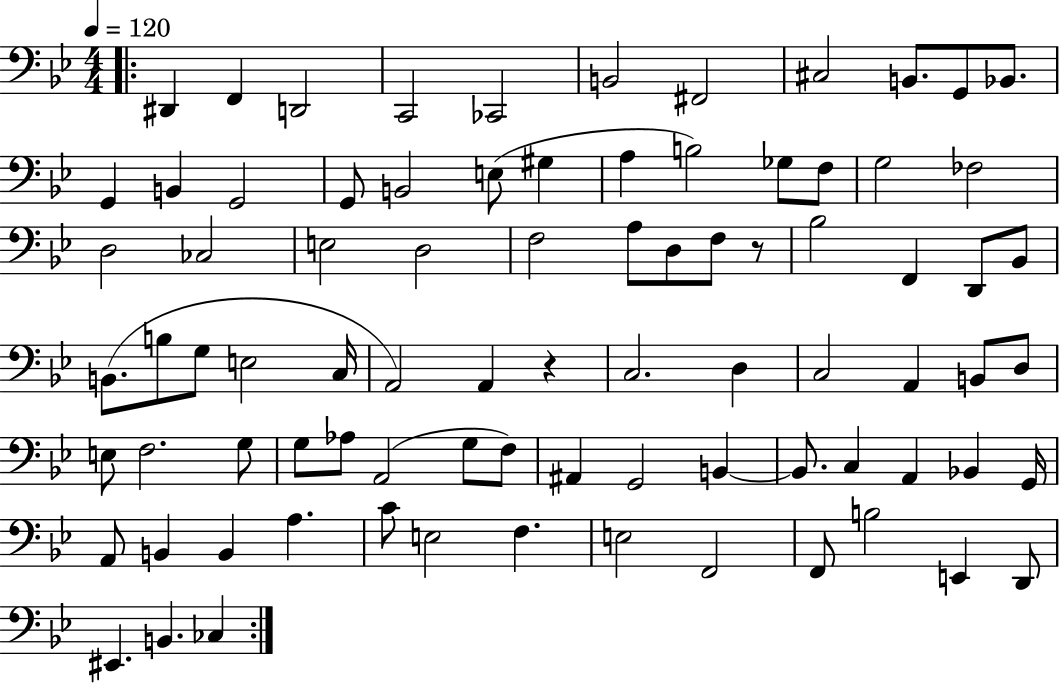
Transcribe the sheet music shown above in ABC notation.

X:1
T:
M:4/4
L:1/8
Q:1/4=120
K:Bb clef=bass
|: ^D,,2 F,,2 =D,,4 | C,,4 _C,,4 | =B,,4 ^F,,4 | ^C,4 =B,,3/2 G,, _B,,3/2 |
G,,2 =B,,2 G,,4 | G,, =B,,4 (=E, ^G,2 | A,2 =B,4) _G, F, | G,4 _F,4 |
D,4 _C,4 | =E,4 D,4 | F,4 A, D, F, z | B,4 F,,2 D,, B,, |
(=B,,3/2 =B, G, =E,4 C,/2 | A,,4) A,,2 z2 | C,6 D,2 | C,4 A,,2 =B,, D, |
=E, F,6 G, | G, _A, (=A,,4 G, F,) | ^A,,2 G,,4 =B,,2- | =B,,3/2 C,2 A,,2 _B,,2 G,,/2 |
A,, =B,,2 =B,,2 A,3 | C =E,4 F,3 | =E,4 F,,4 | F,, =B,4 =E,,2 D,, |
^E,,3 =B,,3 _C,2 :|